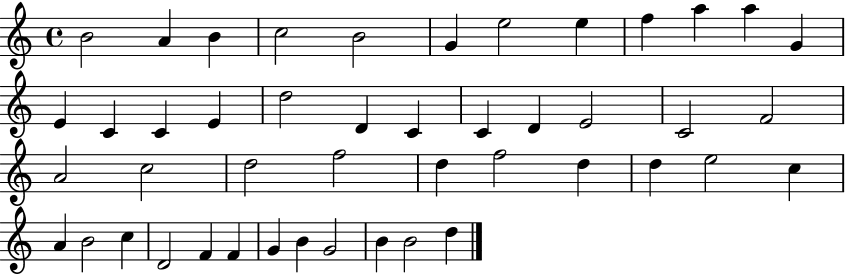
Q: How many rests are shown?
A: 0